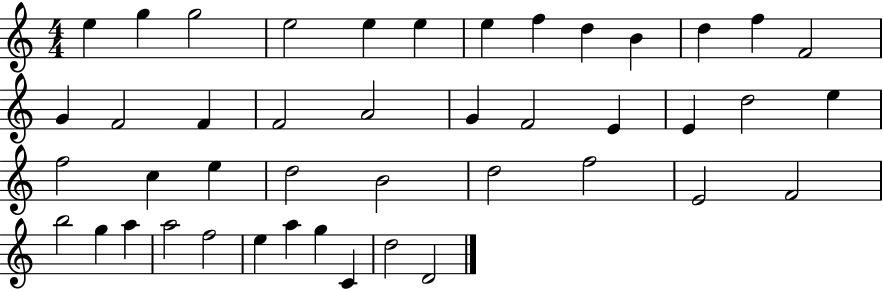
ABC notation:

X:1
T:
M:4/4
L:1/8
K:C
e2 g2 g4 | e4 e2 e2 | e2 f2 d2 B2 | d2 f2 F4 |
G2 F4 F2 | F4 A4 | G2 F4 E2 | E2 d4 e2 |
f4 c2 e2 | d4 B4 | d4 f4 | E4 F4 |
b4 g2 a2 | a4 f4 | e2 a2 g2 C2 | d4 D4 |]